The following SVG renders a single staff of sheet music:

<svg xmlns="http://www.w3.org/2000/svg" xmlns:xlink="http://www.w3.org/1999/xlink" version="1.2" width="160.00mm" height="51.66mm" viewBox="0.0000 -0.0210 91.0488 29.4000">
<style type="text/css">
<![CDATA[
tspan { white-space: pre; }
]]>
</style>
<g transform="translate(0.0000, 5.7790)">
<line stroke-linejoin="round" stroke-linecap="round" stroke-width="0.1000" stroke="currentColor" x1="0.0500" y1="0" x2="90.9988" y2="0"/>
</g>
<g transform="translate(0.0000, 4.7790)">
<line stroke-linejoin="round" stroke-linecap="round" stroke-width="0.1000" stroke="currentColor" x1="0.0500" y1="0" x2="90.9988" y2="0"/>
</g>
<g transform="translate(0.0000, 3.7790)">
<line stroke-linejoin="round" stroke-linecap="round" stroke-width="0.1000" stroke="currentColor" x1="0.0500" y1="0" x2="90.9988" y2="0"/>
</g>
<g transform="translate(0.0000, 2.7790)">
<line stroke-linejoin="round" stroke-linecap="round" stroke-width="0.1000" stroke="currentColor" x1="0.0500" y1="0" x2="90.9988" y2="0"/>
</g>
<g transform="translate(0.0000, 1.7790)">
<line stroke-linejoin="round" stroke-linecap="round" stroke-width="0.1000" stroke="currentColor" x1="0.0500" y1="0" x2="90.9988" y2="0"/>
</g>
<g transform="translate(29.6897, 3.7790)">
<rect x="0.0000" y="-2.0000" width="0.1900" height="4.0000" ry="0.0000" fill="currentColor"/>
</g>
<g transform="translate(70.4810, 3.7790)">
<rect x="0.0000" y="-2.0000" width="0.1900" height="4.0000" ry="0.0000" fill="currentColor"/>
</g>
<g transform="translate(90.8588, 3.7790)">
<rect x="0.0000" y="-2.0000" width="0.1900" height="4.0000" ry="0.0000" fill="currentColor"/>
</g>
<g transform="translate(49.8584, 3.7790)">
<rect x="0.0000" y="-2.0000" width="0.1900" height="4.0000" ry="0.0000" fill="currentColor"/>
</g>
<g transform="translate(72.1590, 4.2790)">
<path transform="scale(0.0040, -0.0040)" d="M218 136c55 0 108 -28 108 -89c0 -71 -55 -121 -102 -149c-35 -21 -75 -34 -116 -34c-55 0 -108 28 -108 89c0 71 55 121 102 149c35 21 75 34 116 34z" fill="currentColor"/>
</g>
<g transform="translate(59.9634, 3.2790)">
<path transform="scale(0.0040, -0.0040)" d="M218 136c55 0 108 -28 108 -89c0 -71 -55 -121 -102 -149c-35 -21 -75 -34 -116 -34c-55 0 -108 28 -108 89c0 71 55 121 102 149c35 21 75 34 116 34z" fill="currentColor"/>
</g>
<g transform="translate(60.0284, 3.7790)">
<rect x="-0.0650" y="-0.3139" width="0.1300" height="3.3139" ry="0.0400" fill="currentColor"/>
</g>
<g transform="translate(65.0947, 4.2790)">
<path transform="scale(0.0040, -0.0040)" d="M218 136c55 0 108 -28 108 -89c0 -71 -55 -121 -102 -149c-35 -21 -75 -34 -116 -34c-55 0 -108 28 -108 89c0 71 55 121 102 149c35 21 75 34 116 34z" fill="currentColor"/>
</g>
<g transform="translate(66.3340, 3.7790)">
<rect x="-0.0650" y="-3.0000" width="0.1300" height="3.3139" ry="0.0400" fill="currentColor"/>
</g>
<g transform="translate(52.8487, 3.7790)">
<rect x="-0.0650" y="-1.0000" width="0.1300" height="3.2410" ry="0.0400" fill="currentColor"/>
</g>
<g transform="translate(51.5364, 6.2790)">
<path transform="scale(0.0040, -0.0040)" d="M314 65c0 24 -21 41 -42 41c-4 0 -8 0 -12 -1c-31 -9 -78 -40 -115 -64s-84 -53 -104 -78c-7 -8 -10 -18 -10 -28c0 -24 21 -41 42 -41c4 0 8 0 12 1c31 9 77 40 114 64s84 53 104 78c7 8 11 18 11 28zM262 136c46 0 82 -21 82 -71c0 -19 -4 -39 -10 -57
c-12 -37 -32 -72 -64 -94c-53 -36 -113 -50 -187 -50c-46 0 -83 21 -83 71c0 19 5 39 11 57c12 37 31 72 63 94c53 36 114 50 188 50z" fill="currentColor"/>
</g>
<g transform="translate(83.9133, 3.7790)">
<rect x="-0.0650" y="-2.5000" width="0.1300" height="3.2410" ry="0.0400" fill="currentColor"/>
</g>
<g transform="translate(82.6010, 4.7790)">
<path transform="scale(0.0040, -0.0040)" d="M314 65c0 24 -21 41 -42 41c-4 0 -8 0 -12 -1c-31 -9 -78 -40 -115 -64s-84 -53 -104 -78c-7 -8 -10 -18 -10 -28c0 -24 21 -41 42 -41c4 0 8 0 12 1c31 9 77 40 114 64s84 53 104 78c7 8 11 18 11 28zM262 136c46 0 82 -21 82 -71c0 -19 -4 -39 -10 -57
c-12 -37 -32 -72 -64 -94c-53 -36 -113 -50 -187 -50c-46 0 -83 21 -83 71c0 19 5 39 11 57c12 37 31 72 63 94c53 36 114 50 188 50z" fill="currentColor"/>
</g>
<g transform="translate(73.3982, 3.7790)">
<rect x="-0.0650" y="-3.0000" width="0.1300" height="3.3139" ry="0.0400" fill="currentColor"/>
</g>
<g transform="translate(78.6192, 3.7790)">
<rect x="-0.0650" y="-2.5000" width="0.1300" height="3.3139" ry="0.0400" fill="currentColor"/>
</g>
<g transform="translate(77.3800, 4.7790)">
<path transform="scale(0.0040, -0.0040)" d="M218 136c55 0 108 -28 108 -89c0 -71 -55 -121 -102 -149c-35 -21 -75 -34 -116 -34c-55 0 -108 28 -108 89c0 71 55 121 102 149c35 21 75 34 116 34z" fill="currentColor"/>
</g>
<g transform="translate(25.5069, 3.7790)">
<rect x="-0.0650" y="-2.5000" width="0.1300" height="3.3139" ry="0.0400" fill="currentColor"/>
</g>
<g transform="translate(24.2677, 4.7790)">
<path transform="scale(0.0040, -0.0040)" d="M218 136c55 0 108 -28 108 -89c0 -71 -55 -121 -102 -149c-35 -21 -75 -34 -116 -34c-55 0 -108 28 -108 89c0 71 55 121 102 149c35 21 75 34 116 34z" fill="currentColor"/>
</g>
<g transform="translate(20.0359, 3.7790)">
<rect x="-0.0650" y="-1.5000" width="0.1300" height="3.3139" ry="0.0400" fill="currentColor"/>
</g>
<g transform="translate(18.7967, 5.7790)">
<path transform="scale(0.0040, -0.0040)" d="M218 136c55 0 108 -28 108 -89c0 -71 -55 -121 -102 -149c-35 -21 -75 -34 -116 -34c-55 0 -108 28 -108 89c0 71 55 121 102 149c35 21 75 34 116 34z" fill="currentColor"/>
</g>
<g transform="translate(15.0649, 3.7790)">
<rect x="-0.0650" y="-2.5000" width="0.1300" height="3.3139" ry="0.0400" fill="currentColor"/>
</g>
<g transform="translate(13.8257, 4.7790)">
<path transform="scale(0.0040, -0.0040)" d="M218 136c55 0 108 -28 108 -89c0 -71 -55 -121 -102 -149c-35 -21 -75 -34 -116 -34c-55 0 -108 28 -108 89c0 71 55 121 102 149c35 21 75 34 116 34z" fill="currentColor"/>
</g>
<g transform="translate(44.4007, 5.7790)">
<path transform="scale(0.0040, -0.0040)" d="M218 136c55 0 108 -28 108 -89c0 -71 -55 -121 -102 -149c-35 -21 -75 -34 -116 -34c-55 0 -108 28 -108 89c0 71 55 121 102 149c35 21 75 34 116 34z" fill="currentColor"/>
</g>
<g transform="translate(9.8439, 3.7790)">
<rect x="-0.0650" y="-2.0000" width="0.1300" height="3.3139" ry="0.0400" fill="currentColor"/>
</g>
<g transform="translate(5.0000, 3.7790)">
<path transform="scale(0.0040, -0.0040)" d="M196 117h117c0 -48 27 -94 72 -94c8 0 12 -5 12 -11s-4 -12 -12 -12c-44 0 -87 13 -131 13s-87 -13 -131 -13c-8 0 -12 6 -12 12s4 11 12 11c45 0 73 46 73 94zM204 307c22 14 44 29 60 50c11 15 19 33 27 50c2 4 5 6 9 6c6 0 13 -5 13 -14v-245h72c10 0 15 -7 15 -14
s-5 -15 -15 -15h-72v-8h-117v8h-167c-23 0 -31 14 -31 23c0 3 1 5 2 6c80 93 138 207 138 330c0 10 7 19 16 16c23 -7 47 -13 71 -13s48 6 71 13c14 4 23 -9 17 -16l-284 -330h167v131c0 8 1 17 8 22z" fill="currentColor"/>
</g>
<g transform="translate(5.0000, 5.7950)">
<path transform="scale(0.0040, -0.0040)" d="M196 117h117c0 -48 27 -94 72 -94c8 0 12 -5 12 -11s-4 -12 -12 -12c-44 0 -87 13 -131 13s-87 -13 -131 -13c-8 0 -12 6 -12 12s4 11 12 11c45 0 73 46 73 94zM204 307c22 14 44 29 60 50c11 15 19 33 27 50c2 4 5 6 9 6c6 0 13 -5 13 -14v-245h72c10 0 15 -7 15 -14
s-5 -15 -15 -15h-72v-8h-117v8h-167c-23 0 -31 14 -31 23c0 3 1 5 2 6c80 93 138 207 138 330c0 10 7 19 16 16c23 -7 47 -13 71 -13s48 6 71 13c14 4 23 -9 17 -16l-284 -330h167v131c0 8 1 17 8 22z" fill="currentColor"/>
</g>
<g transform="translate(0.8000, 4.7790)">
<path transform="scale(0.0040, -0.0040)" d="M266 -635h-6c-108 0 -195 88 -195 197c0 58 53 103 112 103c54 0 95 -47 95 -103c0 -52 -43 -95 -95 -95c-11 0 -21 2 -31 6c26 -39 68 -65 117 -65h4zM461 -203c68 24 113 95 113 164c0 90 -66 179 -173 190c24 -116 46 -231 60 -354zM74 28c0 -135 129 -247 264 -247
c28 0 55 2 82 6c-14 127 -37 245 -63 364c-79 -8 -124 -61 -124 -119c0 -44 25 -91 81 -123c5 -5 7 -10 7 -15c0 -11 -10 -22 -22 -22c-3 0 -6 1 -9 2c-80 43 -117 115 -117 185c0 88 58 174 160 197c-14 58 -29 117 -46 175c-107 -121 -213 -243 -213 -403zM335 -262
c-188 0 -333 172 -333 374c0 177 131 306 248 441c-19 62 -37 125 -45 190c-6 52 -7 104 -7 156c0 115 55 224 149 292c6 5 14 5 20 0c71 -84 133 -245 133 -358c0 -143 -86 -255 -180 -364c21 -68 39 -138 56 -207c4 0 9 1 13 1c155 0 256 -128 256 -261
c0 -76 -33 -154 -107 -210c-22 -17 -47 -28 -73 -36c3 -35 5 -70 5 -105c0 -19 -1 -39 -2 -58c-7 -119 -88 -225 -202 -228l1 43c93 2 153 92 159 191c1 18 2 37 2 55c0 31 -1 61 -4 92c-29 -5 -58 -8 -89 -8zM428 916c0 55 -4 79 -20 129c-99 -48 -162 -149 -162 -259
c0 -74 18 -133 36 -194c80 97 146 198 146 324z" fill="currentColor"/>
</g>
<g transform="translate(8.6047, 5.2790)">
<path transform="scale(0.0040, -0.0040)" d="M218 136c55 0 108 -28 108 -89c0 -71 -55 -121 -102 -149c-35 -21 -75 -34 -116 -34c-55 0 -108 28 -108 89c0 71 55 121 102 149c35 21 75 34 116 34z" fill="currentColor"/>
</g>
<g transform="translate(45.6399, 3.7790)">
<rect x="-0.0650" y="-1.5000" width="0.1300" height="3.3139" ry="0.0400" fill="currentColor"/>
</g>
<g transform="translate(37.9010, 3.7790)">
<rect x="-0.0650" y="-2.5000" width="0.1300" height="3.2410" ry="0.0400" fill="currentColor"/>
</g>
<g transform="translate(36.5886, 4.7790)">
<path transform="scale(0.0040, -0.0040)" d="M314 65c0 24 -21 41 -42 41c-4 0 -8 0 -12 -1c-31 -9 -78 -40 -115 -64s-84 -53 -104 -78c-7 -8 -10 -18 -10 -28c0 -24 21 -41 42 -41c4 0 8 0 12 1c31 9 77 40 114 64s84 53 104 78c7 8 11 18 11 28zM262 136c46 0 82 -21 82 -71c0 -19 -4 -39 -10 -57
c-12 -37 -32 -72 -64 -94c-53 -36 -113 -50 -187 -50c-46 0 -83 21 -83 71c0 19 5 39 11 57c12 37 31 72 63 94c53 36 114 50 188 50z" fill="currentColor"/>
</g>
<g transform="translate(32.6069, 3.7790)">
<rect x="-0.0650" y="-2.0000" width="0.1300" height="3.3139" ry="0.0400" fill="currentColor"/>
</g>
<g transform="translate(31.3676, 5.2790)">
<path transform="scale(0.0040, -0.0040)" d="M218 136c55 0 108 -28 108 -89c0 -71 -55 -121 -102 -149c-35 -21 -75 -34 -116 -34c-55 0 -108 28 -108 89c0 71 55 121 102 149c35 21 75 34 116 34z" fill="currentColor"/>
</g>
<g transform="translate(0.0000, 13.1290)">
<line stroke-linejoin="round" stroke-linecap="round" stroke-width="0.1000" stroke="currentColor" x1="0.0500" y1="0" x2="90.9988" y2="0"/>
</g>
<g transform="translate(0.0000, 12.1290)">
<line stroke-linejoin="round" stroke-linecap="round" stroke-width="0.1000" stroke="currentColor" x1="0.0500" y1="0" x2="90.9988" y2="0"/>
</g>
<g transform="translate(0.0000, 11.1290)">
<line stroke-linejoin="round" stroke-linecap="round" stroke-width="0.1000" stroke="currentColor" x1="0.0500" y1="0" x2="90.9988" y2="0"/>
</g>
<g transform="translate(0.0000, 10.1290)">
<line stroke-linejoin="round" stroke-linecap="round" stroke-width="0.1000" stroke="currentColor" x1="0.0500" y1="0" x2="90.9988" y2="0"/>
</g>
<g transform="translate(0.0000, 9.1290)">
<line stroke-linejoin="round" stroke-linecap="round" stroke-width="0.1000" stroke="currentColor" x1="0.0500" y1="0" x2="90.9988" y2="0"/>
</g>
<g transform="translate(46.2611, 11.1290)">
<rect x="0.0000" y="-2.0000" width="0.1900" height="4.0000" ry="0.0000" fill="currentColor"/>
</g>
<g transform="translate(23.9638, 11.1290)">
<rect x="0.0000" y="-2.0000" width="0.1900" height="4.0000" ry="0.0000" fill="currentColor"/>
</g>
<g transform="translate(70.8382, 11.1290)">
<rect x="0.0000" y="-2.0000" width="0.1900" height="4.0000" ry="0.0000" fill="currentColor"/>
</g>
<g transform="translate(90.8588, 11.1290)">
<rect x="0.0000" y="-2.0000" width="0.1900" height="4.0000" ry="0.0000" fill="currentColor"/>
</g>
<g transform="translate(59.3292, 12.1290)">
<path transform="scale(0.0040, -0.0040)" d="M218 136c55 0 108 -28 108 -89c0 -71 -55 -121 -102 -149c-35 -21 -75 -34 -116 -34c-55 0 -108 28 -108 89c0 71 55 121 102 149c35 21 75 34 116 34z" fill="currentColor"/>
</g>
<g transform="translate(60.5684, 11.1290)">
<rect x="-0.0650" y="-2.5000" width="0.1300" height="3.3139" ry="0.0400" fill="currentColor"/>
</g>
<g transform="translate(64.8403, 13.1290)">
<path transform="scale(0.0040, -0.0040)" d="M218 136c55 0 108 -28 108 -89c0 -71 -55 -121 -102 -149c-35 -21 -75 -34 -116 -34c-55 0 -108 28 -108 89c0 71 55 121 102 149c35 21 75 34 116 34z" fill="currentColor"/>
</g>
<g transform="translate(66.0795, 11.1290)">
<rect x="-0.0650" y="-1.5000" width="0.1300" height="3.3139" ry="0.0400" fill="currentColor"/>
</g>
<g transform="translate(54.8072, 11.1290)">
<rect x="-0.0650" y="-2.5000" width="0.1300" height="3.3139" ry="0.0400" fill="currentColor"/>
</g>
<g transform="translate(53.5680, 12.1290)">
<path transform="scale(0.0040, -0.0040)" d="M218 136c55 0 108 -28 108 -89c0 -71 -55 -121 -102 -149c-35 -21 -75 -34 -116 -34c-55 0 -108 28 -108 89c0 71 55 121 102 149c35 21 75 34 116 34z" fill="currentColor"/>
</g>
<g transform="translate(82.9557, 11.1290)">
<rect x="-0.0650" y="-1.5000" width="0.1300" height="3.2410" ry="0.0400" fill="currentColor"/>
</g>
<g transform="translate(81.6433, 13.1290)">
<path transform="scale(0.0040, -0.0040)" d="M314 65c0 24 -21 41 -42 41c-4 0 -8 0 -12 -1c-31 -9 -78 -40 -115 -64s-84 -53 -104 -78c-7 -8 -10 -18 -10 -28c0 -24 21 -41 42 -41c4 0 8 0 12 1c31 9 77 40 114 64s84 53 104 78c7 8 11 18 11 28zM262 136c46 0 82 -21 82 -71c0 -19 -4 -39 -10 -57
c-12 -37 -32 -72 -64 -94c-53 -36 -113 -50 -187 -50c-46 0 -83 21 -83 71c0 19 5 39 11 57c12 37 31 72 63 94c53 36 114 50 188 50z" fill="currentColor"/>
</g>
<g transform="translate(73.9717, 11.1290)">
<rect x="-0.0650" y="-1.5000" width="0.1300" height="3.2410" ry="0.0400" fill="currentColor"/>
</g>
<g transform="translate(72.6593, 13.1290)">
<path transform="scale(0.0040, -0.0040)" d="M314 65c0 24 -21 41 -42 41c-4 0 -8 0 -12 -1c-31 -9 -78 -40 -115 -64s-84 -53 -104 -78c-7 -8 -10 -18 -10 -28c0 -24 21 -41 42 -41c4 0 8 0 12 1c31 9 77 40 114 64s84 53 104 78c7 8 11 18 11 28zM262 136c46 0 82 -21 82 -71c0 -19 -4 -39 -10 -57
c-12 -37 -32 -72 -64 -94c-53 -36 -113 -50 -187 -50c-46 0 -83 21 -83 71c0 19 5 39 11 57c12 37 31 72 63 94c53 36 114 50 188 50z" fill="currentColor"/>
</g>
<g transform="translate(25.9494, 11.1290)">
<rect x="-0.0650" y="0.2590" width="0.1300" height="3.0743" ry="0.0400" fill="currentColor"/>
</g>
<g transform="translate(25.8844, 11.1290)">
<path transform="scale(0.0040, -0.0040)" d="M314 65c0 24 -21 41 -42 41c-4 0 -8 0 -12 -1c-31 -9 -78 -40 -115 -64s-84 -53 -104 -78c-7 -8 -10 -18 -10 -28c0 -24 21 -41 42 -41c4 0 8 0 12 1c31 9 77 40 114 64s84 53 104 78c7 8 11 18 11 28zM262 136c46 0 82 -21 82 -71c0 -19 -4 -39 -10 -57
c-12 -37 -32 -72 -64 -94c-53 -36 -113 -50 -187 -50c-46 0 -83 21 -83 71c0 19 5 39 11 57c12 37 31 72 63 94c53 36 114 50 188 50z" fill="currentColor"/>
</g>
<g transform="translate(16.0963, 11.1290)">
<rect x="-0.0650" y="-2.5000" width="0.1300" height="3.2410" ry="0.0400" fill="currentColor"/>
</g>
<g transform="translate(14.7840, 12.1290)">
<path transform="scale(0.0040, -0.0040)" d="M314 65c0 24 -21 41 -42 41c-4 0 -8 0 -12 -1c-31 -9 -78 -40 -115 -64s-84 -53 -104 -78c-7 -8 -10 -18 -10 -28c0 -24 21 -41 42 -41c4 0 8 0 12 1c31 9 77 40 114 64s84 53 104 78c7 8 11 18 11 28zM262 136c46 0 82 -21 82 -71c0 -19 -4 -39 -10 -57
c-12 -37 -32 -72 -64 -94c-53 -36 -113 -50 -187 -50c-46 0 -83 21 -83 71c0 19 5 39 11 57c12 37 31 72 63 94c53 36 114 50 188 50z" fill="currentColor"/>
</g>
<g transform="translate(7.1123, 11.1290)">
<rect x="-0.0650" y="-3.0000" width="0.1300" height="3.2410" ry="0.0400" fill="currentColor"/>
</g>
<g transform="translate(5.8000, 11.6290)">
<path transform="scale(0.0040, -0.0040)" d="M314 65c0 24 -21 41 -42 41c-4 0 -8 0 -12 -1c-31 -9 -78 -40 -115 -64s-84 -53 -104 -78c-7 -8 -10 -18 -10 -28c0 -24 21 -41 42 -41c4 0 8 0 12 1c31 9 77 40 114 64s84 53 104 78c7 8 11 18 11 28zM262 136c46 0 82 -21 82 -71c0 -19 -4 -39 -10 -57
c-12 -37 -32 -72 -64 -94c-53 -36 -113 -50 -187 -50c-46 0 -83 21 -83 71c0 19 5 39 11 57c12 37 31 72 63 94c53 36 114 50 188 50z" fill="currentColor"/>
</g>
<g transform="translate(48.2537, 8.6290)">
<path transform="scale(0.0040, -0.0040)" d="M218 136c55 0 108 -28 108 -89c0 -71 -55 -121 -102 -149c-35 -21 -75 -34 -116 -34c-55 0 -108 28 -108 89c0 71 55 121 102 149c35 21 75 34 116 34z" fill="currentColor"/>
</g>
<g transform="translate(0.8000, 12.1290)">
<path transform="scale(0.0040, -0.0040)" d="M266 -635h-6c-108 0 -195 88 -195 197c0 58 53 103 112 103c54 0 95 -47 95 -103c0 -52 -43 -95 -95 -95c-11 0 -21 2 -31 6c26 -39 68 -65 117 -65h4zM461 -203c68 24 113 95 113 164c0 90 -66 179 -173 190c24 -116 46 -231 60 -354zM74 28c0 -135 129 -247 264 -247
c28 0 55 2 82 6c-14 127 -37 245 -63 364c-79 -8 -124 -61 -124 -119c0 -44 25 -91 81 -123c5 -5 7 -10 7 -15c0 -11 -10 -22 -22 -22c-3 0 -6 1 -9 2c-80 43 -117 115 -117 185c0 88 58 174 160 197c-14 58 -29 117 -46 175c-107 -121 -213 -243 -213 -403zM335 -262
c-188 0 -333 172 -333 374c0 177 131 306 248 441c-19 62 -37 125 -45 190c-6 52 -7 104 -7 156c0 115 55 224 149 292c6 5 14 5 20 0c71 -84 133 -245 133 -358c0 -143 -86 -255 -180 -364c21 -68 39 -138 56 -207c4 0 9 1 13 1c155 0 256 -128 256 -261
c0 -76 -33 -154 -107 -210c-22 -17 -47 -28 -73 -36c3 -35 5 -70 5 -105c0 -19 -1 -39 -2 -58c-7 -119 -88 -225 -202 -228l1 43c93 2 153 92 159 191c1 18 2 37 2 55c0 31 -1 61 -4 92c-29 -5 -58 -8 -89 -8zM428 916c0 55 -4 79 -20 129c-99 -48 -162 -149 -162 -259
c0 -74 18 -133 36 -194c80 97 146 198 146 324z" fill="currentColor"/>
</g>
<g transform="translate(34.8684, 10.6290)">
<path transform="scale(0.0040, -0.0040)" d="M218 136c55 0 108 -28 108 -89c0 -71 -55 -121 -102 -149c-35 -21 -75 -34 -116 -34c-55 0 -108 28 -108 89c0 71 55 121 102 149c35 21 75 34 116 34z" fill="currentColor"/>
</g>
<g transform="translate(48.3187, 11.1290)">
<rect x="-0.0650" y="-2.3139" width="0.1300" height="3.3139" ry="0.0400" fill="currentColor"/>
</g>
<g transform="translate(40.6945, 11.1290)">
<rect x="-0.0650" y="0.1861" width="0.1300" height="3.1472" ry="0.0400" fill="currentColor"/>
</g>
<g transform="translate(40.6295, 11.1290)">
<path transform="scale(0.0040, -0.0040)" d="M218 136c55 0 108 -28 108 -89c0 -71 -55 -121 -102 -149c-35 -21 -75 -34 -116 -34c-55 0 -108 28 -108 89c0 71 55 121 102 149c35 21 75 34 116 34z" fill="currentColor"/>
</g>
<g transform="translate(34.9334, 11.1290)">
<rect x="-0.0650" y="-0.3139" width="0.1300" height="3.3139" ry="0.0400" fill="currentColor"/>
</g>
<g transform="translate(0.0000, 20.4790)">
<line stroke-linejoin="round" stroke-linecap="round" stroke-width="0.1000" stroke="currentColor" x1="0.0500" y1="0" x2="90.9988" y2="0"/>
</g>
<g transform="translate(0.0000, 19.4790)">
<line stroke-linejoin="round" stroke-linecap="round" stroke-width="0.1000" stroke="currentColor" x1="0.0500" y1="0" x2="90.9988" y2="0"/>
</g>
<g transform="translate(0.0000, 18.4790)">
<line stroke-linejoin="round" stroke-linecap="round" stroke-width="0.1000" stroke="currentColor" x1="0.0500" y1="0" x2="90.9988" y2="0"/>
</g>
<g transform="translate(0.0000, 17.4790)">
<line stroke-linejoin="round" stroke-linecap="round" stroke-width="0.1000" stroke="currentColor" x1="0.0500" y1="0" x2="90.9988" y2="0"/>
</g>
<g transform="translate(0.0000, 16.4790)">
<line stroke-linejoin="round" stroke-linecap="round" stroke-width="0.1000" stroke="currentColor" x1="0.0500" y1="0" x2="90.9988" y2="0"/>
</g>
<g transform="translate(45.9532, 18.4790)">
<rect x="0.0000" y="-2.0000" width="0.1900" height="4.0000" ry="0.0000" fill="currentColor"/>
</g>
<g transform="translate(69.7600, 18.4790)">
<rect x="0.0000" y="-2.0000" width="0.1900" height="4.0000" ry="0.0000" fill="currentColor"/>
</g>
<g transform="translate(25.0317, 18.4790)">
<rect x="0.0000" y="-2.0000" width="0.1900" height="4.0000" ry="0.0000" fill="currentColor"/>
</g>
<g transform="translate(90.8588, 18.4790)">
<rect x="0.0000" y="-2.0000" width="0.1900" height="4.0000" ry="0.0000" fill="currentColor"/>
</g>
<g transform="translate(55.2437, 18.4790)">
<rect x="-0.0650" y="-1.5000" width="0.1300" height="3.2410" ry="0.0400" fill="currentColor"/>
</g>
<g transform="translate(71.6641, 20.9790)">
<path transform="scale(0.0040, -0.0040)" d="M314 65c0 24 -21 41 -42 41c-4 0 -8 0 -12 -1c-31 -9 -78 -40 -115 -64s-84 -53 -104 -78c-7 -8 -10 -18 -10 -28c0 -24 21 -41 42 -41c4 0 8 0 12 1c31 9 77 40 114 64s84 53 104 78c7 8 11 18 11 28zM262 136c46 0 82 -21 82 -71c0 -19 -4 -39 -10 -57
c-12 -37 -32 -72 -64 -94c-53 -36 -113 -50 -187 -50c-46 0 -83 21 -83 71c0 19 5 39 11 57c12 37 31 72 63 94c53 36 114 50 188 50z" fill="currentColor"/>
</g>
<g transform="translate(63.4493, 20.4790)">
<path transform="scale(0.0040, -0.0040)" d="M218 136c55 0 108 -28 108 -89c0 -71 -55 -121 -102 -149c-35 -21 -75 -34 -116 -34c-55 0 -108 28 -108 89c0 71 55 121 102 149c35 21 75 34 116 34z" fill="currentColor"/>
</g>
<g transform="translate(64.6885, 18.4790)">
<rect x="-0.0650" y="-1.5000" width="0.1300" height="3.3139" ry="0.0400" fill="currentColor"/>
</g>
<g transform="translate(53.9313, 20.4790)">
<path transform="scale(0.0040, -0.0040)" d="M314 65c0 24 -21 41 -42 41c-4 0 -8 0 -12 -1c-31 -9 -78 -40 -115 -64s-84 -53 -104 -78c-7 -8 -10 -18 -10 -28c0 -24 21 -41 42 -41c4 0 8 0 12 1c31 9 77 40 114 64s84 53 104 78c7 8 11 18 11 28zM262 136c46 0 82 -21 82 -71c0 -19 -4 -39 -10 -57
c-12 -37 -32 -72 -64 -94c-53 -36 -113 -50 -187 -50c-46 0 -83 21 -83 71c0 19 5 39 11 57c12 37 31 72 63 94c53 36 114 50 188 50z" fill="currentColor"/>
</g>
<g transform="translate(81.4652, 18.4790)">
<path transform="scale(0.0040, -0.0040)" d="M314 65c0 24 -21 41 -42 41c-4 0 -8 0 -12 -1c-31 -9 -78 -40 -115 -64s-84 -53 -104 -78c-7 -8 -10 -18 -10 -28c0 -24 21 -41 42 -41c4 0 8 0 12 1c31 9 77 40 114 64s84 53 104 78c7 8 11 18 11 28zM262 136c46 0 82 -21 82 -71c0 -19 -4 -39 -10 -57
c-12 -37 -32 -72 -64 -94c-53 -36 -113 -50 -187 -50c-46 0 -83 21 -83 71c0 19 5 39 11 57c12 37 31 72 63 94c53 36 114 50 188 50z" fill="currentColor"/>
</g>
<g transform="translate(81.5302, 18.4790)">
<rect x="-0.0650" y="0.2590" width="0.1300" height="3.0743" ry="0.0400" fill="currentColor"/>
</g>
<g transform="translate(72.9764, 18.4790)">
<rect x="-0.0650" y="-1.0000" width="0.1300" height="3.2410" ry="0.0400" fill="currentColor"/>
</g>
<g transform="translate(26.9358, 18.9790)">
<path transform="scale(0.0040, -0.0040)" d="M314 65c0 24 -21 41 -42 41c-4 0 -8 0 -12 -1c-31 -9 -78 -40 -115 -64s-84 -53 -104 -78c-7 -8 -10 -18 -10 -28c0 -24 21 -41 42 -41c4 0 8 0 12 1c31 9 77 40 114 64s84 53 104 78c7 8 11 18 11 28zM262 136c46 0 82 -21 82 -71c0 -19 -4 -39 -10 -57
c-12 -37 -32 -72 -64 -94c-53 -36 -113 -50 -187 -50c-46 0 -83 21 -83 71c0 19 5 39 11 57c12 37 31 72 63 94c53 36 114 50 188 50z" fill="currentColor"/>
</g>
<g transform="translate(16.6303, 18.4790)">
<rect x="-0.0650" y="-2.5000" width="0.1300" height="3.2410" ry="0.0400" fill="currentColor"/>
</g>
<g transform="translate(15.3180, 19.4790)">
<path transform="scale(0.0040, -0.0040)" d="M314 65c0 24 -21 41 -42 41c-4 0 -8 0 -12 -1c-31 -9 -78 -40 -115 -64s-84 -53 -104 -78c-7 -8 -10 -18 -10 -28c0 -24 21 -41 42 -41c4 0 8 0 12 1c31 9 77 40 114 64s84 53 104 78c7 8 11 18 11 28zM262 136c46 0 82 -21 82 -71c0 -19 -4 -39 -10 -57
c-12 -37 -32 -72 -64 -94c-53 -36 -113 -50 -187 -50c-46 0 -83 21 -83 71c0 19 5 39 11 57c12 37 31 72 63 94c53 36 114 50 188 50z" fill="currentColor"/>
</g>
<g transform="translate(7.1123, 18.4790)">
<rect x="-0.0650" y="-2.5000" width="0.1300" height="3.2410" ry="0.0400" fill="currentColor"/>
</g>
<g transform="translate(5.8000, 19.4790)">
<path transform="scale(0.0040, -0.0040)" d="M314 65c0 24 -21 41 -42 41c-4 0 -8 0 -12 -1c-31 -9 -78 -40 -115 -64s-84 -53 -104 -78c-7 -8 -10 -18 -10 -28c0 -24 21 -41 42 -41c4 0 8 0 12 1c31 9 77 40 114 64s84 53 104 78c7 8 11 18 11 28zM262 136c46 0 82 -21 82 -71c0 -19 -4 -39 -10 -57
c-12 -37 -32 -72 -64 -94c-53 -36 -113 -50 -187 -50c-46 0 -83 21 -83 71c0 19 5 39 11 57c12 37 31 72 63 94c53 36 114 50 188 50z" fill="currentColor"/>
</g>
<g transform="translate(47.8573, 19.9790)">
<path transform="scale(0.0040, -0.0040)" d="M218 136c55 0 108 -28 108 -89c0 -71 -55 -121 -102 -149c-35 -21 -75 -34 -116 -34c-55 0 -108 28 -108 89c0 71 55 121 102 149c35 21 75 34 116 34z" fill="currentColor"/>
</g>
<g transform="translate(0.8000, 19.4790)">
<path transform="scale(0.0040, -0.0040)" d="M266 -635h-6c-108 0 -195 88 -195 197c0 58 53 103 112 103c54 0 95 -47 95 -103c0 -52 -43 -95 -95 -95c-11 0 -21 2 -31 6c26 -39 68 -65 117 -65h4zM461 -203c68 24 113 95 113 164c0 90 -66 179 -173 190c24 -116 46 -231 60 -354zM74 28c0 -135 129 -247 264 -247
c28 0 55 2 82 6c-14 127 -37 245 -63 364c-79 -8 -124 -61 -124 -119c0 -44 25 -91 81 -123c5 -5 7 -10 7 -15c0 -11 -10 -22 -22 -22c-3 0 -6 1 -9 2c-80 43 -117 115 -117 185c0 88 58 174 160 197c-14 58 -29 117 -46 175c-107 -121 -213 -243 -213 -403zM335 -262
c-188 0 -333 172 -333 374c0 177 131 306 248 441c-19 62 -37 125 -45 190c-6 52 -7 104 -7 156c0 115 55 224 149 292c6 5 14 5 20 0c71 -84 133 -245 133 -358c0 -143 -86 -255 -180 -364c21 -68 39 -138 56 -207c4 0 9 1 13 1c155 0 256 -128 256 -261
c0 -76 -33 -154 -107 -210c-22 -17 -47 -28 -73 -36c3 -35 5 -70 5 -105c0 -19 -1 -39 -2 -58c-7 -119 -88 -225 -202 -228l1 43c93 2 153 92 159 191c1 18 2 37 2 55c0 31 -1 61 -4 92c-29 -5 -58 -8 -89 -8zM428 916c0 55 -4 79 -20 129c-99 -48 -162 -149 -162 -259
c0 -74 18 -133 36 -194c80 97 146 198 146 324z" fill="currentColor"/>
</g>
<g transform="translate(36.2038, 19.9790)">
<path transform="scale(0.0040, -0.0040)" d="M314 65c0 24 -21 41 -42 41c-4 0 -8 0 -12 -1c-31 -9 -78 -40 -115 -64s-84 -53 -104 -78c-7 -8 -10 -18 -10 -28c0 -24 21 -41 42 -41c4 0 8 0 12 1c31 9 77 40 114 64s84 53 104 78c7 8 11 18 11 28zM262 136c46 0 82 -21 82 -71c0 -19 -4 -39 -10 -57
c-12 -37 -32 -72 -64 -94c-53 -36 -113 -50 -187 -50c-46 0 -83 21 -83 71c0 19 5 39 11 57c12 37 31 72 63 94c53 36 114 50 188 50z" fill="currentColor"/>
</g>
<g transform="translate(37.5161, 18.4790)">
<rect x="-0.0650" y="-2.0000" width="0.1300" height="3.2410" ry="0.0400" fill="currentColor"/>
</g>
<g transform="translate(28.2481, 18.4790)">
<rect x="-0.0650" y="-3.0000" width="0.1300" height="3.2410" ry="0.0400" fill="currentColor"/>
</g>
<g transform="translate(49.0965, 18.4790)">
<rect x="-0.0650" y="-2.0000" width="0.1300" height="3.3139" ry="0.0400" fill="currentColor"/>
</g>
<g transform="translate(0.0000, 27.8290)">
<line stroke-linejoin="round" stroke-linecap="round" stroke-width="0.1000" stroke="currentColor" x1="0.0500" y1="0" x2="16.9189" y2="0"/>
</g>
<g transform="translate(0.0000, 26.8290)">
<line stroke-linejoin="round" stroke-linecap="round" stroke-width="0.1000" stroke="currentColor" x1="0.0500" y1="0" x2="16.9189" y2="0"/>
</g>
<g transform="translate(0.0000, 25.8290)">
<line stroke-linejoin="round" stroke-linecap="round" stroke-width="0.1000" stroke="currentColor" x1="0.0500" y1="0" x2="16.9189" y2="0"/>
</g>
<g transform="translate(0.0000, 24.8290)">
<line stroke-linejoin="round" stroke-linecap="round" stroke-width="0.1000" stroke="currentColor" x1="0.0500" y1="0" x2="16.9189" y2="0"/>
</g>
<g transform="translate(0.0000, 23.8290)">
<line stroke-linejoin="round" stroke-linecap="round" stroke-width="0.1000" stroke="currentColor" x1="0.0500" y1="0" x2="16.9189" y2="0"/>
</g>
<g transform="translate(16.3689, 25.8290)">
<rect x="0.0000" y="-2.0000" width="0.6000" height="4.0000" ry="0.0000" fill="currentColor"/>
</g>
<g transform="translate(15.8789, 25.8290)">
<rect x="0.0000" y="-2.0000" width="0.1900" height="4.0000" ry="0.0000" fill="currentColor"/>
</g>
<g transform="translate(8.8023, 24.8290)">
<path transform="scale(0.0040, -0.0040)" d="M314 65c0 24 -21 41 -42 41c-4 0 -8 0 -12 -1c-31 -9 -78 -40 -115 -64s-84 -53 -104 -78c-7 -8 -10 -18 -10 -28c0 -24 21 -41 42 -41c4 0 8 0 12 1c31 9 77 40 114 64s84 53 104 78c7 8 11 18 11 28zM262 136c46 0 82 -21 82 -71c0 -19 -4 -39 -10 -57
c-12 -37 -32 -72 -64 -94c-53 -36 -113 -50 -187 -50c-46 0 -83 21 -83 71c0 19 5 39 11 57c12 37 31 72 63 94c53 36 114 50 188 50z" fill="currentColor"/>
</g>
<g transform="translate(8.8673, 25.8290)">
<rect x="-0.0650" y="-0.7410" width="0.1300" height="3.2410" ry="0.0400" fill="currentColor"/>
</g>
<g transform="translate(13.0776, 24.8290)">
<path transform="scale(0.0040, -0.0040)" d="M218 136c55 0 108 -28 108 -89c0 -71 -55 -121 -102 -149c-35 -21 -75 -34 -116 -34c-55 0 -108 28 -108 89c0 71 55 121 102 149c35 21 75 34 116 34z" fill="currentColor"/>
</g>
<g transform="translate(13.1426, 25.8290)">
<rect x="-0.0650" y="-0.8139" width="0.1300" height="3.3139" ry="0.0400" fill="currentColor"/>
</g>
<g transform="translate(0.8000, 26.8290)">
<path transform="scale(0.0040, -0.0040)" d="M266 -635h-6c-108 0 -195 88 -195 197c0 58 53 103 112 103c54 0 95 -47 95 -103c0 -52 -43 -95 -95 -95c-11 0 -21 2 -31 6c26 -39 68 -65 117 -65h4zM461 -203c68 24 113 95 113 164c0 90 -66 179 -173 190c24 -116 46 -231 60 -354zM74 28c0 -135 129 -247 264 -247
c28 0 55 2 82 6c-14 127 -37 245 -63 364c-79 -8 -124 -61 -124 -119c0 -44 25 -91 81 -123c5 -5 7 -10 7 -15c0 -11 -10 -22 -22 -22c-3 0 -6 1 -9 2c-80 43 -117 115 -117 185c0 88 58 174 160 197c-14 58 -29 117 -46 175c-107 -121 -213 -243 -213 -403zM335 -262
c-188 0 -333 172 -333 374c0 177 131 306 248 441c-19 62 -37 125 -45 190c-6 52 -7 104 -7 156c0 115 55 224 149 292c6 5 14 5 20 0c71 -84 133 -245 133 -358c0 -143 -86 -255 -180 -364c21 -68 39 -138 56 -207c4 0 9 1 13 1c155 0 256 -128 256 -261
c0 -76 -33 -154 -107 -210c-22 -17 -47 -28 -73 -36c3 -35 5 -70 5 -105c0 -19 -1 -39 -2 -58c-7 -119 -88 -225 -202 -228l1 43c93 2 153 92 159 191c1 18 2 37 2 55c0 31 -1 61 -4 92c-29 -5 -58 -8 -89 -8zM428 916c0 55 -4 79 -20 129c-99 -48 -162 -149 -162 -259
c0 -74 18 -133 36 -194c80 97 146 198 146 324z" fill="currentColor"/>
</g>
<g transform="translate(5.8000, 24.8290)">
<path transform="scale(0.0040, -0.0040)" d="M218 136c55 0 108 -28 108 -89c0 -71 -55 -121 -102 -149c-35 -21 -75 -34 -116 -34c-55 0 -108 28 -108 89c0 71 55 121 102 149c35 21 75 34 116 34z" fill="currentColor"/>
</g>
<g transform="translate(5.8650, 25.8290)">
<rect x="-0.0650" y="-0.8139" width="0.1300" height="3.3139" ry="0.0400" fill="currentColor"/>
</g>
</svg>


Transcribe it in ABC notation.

X:1
T:
M:4/4
L:1/8
K:C
F2 G2 E2 G2 | F2 G4 E2 | D4 c2 A2 | A2 G2 G4 |
A4 G4 | B4 c2 B2 | g2 G2 G2 E2 | E4 E4 |
G4 G4 | A4 F4 | F2 E4 E2 | D4 B4 |
d2 d4 d2 |]